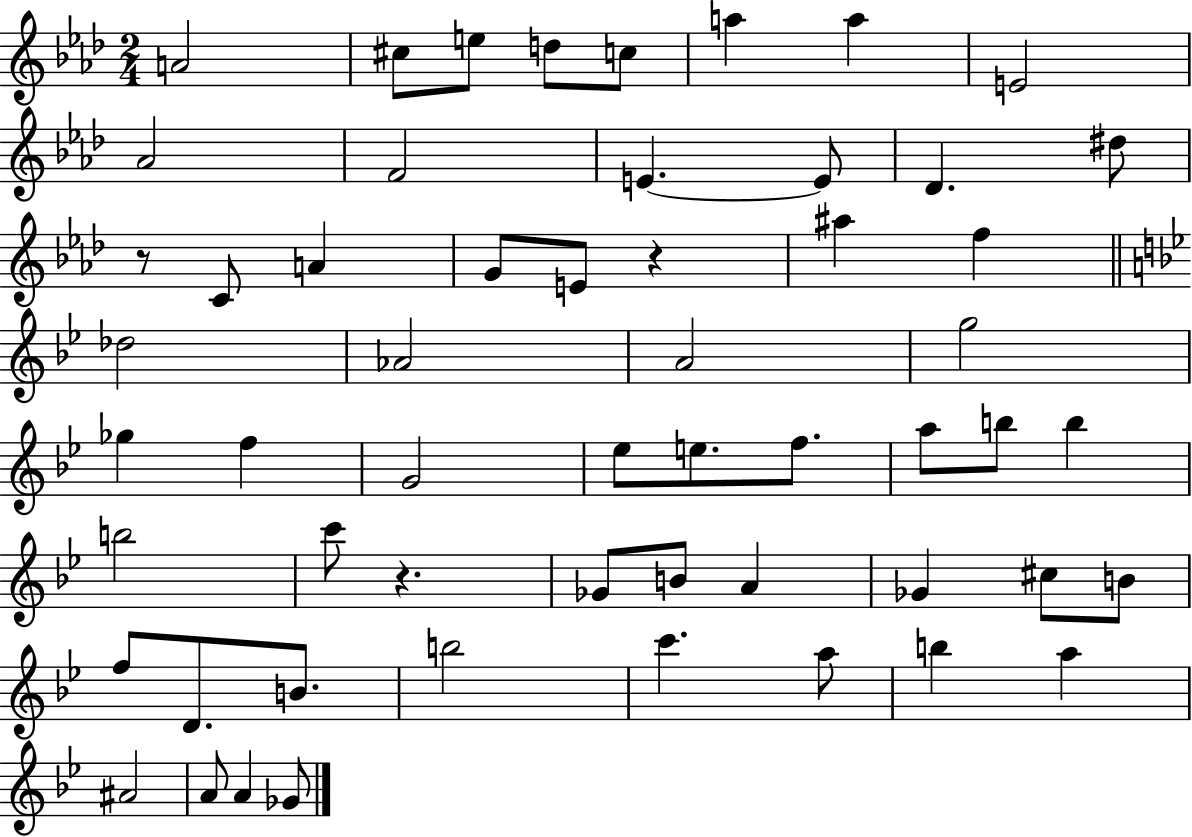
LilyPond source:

{
  \clef treble
  \numericTimeSignature
  \time 2/4
  \key aes \major
  a'2 | cis''8 e''8 d''8 c''8 | a''4 a''4 | e'2 | \break aes'2 | f'2 | e'4.~ e'8 | des'4. dis''8 | \break r8 c'8 a'4 | g'8 e'8 r4 | ais''4 f''4 | \bar "||" \break \key bes \major des''2 | aes'2 | a'2 | g''2 | \break ges''4 f''4 | g'2 | ees''8 e''8. f''8. | a''8 b''8 b''4 | \break b''2 | c'''8 r4. | ges'8 b'8 a'4 | ges'4 cis''8 b'8 | \break f''8 d'8. b'8. | b''2 | c'''4. a''8 | b''4 a''4 | \break ais'2 | a'8 a'4 ges'8 | \bar "|."
}